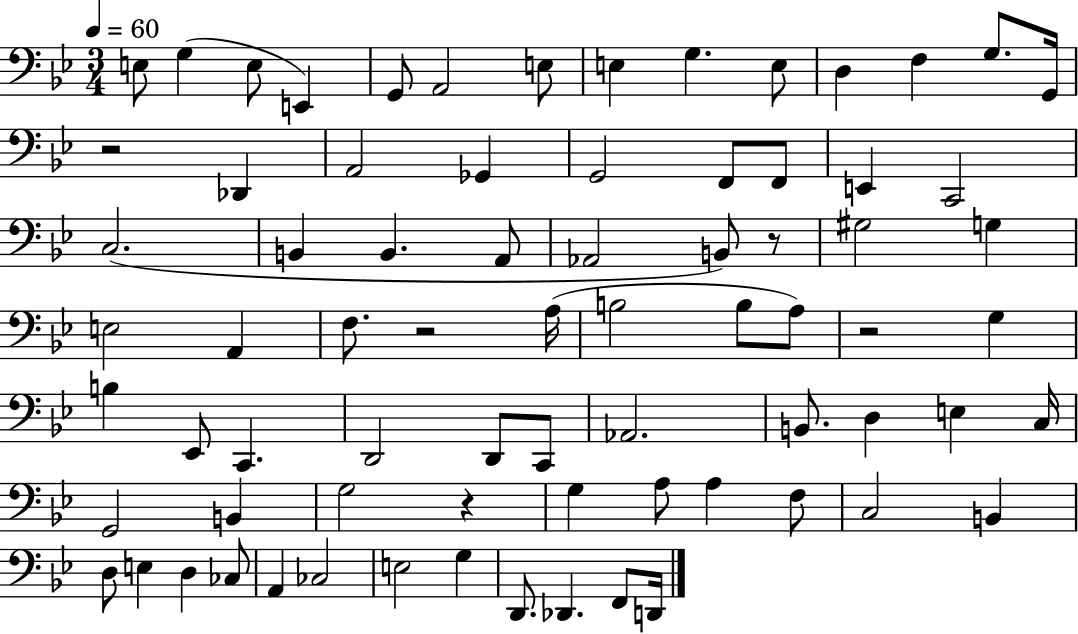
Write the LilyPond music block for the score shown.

{
  \clef bass
  \numericTimeSignature
  \time 3/4
  \key bes \major
  \tempo 4 = 60
  e8 g4( e8 e,4) | g,8 a,2 e8 | e4 g4. e8 | d4 f4 g8. g,16 | \break r2 des,4 | a,2 ges,4 | g,2 f,8 f,8 | e,4 c,2 | \break c2.( | b,4 b,4. a,8 | aes,2 b,8) r8 | gis2 g4 | \break e2 a,4 | f8. r2 a16( | b2 b8 a8) | r2 g4 | \break b4 ees,8 c,4. | d,2 d,8 c,8 | aes,2. | b,8. d4 e4 c16 | \break g,2 b,4 | g2 r4 | g4 a8 a4 f8 | c2 b,4 | \break d8 e4 d4 ces8 | a,4 ces2 | e2 g4 | d,8. des,4. f,8 d,16 | \break \bar "|."
}